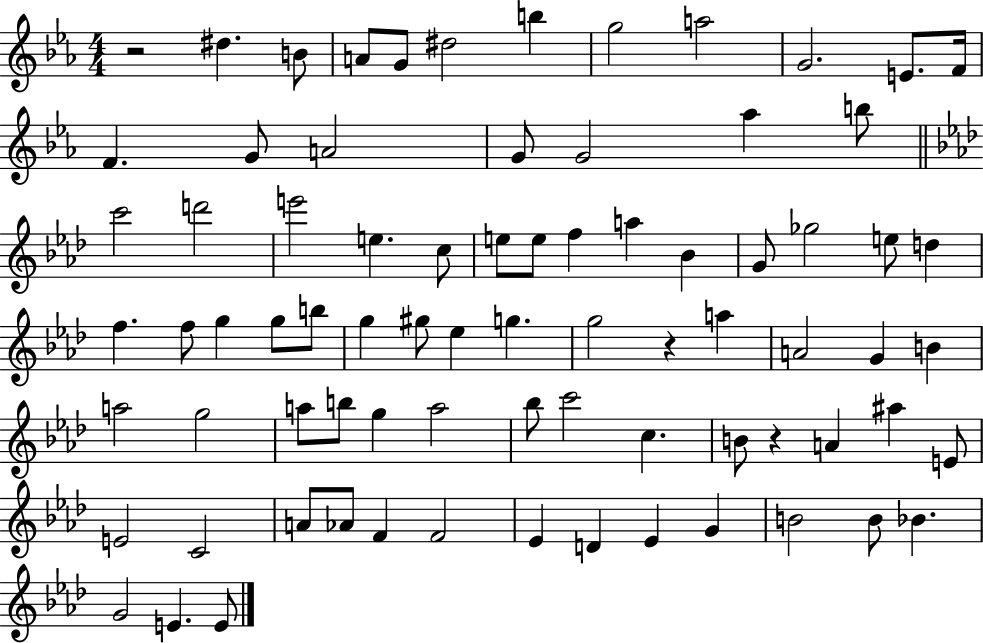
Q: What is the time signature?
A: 4/4